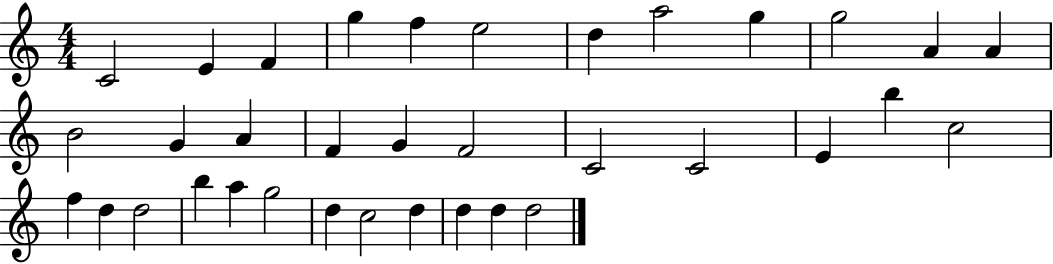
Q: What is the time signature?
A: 4/4